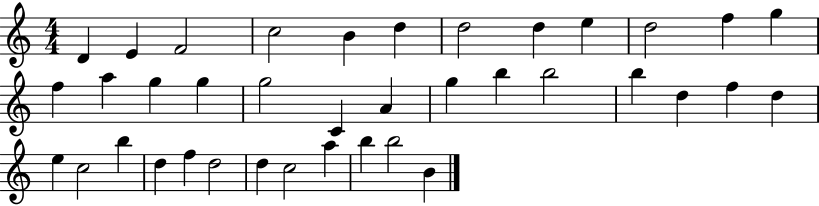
X:1
T:
M:4/4
L:1/8
K:C
D2 E2 F4 | c4 B2 d2 | d4 d2 e2 | d4 f2 g2 |
f2 a2 g2 g2 | g4 C2 A2 | g2 b2 b4 | b2 d2 f2 d2 |
e2 c4 b2 | d2 f2 d4 | d2 c4 a2 | b2 b4 B2 |]